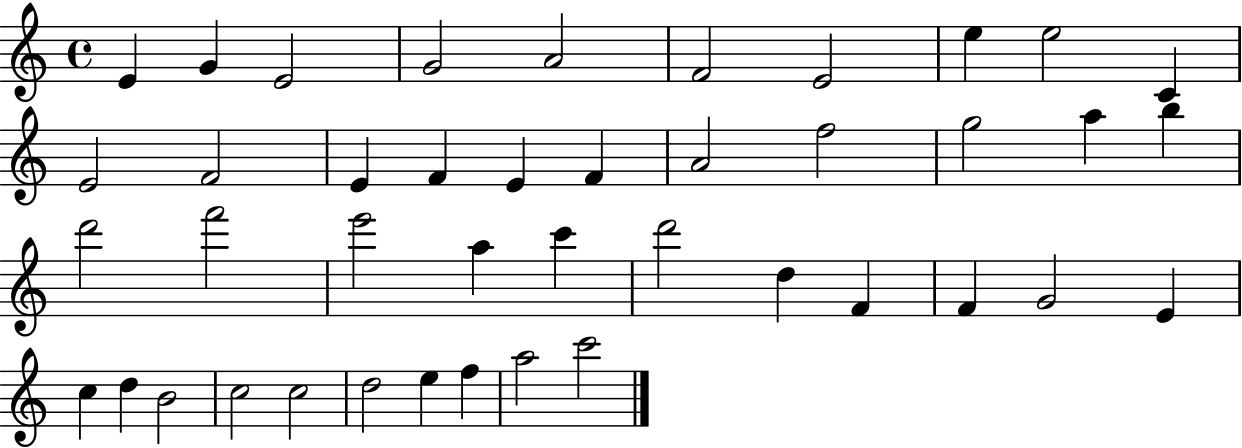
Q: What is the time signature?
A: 4/4